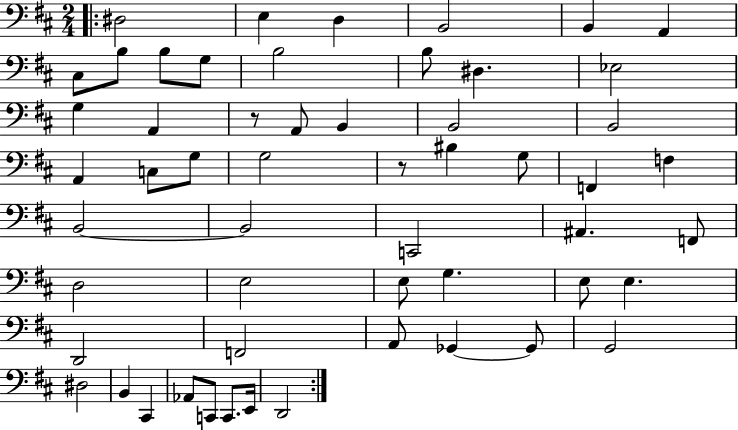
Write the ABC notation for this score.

X:1
T:
M:2/4
L:1/8
K:D clef=bass
|: ^D,4 | E,2 D,2 | B,,4 | B,,2 A,,2 |
C, B, B, G, | B,4 | B, ^D,3 | _E,4 |
G,2 A,,2 | z A,, B,,2 | B,,4 | B,,4 |
A,,2 =C, G, | G,4 | z ^B,2 G, | =F,,2 =F,2 |
B,,4- | B,,4 | =C,,4 | ^A,,3 =F,, |
D,4 | E,4 | E, G,3 | E, E,3 |
D,,4 | =F,,4 | A,, _G,,2- _G,, | G,,4 |
^D,4 | B,,2 C,,2 | _A,, =C,, =C,,3/2 E,,/2 | D,,4 :|